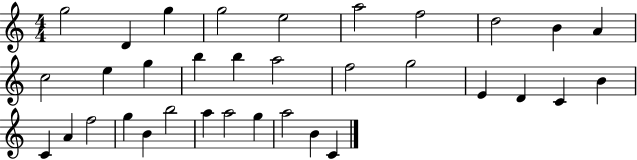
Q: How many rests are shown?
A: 0